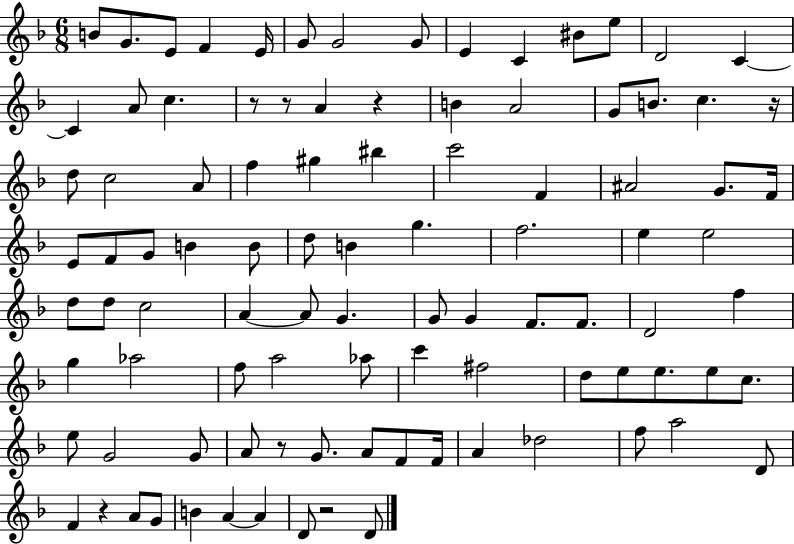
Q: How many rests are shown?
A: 7